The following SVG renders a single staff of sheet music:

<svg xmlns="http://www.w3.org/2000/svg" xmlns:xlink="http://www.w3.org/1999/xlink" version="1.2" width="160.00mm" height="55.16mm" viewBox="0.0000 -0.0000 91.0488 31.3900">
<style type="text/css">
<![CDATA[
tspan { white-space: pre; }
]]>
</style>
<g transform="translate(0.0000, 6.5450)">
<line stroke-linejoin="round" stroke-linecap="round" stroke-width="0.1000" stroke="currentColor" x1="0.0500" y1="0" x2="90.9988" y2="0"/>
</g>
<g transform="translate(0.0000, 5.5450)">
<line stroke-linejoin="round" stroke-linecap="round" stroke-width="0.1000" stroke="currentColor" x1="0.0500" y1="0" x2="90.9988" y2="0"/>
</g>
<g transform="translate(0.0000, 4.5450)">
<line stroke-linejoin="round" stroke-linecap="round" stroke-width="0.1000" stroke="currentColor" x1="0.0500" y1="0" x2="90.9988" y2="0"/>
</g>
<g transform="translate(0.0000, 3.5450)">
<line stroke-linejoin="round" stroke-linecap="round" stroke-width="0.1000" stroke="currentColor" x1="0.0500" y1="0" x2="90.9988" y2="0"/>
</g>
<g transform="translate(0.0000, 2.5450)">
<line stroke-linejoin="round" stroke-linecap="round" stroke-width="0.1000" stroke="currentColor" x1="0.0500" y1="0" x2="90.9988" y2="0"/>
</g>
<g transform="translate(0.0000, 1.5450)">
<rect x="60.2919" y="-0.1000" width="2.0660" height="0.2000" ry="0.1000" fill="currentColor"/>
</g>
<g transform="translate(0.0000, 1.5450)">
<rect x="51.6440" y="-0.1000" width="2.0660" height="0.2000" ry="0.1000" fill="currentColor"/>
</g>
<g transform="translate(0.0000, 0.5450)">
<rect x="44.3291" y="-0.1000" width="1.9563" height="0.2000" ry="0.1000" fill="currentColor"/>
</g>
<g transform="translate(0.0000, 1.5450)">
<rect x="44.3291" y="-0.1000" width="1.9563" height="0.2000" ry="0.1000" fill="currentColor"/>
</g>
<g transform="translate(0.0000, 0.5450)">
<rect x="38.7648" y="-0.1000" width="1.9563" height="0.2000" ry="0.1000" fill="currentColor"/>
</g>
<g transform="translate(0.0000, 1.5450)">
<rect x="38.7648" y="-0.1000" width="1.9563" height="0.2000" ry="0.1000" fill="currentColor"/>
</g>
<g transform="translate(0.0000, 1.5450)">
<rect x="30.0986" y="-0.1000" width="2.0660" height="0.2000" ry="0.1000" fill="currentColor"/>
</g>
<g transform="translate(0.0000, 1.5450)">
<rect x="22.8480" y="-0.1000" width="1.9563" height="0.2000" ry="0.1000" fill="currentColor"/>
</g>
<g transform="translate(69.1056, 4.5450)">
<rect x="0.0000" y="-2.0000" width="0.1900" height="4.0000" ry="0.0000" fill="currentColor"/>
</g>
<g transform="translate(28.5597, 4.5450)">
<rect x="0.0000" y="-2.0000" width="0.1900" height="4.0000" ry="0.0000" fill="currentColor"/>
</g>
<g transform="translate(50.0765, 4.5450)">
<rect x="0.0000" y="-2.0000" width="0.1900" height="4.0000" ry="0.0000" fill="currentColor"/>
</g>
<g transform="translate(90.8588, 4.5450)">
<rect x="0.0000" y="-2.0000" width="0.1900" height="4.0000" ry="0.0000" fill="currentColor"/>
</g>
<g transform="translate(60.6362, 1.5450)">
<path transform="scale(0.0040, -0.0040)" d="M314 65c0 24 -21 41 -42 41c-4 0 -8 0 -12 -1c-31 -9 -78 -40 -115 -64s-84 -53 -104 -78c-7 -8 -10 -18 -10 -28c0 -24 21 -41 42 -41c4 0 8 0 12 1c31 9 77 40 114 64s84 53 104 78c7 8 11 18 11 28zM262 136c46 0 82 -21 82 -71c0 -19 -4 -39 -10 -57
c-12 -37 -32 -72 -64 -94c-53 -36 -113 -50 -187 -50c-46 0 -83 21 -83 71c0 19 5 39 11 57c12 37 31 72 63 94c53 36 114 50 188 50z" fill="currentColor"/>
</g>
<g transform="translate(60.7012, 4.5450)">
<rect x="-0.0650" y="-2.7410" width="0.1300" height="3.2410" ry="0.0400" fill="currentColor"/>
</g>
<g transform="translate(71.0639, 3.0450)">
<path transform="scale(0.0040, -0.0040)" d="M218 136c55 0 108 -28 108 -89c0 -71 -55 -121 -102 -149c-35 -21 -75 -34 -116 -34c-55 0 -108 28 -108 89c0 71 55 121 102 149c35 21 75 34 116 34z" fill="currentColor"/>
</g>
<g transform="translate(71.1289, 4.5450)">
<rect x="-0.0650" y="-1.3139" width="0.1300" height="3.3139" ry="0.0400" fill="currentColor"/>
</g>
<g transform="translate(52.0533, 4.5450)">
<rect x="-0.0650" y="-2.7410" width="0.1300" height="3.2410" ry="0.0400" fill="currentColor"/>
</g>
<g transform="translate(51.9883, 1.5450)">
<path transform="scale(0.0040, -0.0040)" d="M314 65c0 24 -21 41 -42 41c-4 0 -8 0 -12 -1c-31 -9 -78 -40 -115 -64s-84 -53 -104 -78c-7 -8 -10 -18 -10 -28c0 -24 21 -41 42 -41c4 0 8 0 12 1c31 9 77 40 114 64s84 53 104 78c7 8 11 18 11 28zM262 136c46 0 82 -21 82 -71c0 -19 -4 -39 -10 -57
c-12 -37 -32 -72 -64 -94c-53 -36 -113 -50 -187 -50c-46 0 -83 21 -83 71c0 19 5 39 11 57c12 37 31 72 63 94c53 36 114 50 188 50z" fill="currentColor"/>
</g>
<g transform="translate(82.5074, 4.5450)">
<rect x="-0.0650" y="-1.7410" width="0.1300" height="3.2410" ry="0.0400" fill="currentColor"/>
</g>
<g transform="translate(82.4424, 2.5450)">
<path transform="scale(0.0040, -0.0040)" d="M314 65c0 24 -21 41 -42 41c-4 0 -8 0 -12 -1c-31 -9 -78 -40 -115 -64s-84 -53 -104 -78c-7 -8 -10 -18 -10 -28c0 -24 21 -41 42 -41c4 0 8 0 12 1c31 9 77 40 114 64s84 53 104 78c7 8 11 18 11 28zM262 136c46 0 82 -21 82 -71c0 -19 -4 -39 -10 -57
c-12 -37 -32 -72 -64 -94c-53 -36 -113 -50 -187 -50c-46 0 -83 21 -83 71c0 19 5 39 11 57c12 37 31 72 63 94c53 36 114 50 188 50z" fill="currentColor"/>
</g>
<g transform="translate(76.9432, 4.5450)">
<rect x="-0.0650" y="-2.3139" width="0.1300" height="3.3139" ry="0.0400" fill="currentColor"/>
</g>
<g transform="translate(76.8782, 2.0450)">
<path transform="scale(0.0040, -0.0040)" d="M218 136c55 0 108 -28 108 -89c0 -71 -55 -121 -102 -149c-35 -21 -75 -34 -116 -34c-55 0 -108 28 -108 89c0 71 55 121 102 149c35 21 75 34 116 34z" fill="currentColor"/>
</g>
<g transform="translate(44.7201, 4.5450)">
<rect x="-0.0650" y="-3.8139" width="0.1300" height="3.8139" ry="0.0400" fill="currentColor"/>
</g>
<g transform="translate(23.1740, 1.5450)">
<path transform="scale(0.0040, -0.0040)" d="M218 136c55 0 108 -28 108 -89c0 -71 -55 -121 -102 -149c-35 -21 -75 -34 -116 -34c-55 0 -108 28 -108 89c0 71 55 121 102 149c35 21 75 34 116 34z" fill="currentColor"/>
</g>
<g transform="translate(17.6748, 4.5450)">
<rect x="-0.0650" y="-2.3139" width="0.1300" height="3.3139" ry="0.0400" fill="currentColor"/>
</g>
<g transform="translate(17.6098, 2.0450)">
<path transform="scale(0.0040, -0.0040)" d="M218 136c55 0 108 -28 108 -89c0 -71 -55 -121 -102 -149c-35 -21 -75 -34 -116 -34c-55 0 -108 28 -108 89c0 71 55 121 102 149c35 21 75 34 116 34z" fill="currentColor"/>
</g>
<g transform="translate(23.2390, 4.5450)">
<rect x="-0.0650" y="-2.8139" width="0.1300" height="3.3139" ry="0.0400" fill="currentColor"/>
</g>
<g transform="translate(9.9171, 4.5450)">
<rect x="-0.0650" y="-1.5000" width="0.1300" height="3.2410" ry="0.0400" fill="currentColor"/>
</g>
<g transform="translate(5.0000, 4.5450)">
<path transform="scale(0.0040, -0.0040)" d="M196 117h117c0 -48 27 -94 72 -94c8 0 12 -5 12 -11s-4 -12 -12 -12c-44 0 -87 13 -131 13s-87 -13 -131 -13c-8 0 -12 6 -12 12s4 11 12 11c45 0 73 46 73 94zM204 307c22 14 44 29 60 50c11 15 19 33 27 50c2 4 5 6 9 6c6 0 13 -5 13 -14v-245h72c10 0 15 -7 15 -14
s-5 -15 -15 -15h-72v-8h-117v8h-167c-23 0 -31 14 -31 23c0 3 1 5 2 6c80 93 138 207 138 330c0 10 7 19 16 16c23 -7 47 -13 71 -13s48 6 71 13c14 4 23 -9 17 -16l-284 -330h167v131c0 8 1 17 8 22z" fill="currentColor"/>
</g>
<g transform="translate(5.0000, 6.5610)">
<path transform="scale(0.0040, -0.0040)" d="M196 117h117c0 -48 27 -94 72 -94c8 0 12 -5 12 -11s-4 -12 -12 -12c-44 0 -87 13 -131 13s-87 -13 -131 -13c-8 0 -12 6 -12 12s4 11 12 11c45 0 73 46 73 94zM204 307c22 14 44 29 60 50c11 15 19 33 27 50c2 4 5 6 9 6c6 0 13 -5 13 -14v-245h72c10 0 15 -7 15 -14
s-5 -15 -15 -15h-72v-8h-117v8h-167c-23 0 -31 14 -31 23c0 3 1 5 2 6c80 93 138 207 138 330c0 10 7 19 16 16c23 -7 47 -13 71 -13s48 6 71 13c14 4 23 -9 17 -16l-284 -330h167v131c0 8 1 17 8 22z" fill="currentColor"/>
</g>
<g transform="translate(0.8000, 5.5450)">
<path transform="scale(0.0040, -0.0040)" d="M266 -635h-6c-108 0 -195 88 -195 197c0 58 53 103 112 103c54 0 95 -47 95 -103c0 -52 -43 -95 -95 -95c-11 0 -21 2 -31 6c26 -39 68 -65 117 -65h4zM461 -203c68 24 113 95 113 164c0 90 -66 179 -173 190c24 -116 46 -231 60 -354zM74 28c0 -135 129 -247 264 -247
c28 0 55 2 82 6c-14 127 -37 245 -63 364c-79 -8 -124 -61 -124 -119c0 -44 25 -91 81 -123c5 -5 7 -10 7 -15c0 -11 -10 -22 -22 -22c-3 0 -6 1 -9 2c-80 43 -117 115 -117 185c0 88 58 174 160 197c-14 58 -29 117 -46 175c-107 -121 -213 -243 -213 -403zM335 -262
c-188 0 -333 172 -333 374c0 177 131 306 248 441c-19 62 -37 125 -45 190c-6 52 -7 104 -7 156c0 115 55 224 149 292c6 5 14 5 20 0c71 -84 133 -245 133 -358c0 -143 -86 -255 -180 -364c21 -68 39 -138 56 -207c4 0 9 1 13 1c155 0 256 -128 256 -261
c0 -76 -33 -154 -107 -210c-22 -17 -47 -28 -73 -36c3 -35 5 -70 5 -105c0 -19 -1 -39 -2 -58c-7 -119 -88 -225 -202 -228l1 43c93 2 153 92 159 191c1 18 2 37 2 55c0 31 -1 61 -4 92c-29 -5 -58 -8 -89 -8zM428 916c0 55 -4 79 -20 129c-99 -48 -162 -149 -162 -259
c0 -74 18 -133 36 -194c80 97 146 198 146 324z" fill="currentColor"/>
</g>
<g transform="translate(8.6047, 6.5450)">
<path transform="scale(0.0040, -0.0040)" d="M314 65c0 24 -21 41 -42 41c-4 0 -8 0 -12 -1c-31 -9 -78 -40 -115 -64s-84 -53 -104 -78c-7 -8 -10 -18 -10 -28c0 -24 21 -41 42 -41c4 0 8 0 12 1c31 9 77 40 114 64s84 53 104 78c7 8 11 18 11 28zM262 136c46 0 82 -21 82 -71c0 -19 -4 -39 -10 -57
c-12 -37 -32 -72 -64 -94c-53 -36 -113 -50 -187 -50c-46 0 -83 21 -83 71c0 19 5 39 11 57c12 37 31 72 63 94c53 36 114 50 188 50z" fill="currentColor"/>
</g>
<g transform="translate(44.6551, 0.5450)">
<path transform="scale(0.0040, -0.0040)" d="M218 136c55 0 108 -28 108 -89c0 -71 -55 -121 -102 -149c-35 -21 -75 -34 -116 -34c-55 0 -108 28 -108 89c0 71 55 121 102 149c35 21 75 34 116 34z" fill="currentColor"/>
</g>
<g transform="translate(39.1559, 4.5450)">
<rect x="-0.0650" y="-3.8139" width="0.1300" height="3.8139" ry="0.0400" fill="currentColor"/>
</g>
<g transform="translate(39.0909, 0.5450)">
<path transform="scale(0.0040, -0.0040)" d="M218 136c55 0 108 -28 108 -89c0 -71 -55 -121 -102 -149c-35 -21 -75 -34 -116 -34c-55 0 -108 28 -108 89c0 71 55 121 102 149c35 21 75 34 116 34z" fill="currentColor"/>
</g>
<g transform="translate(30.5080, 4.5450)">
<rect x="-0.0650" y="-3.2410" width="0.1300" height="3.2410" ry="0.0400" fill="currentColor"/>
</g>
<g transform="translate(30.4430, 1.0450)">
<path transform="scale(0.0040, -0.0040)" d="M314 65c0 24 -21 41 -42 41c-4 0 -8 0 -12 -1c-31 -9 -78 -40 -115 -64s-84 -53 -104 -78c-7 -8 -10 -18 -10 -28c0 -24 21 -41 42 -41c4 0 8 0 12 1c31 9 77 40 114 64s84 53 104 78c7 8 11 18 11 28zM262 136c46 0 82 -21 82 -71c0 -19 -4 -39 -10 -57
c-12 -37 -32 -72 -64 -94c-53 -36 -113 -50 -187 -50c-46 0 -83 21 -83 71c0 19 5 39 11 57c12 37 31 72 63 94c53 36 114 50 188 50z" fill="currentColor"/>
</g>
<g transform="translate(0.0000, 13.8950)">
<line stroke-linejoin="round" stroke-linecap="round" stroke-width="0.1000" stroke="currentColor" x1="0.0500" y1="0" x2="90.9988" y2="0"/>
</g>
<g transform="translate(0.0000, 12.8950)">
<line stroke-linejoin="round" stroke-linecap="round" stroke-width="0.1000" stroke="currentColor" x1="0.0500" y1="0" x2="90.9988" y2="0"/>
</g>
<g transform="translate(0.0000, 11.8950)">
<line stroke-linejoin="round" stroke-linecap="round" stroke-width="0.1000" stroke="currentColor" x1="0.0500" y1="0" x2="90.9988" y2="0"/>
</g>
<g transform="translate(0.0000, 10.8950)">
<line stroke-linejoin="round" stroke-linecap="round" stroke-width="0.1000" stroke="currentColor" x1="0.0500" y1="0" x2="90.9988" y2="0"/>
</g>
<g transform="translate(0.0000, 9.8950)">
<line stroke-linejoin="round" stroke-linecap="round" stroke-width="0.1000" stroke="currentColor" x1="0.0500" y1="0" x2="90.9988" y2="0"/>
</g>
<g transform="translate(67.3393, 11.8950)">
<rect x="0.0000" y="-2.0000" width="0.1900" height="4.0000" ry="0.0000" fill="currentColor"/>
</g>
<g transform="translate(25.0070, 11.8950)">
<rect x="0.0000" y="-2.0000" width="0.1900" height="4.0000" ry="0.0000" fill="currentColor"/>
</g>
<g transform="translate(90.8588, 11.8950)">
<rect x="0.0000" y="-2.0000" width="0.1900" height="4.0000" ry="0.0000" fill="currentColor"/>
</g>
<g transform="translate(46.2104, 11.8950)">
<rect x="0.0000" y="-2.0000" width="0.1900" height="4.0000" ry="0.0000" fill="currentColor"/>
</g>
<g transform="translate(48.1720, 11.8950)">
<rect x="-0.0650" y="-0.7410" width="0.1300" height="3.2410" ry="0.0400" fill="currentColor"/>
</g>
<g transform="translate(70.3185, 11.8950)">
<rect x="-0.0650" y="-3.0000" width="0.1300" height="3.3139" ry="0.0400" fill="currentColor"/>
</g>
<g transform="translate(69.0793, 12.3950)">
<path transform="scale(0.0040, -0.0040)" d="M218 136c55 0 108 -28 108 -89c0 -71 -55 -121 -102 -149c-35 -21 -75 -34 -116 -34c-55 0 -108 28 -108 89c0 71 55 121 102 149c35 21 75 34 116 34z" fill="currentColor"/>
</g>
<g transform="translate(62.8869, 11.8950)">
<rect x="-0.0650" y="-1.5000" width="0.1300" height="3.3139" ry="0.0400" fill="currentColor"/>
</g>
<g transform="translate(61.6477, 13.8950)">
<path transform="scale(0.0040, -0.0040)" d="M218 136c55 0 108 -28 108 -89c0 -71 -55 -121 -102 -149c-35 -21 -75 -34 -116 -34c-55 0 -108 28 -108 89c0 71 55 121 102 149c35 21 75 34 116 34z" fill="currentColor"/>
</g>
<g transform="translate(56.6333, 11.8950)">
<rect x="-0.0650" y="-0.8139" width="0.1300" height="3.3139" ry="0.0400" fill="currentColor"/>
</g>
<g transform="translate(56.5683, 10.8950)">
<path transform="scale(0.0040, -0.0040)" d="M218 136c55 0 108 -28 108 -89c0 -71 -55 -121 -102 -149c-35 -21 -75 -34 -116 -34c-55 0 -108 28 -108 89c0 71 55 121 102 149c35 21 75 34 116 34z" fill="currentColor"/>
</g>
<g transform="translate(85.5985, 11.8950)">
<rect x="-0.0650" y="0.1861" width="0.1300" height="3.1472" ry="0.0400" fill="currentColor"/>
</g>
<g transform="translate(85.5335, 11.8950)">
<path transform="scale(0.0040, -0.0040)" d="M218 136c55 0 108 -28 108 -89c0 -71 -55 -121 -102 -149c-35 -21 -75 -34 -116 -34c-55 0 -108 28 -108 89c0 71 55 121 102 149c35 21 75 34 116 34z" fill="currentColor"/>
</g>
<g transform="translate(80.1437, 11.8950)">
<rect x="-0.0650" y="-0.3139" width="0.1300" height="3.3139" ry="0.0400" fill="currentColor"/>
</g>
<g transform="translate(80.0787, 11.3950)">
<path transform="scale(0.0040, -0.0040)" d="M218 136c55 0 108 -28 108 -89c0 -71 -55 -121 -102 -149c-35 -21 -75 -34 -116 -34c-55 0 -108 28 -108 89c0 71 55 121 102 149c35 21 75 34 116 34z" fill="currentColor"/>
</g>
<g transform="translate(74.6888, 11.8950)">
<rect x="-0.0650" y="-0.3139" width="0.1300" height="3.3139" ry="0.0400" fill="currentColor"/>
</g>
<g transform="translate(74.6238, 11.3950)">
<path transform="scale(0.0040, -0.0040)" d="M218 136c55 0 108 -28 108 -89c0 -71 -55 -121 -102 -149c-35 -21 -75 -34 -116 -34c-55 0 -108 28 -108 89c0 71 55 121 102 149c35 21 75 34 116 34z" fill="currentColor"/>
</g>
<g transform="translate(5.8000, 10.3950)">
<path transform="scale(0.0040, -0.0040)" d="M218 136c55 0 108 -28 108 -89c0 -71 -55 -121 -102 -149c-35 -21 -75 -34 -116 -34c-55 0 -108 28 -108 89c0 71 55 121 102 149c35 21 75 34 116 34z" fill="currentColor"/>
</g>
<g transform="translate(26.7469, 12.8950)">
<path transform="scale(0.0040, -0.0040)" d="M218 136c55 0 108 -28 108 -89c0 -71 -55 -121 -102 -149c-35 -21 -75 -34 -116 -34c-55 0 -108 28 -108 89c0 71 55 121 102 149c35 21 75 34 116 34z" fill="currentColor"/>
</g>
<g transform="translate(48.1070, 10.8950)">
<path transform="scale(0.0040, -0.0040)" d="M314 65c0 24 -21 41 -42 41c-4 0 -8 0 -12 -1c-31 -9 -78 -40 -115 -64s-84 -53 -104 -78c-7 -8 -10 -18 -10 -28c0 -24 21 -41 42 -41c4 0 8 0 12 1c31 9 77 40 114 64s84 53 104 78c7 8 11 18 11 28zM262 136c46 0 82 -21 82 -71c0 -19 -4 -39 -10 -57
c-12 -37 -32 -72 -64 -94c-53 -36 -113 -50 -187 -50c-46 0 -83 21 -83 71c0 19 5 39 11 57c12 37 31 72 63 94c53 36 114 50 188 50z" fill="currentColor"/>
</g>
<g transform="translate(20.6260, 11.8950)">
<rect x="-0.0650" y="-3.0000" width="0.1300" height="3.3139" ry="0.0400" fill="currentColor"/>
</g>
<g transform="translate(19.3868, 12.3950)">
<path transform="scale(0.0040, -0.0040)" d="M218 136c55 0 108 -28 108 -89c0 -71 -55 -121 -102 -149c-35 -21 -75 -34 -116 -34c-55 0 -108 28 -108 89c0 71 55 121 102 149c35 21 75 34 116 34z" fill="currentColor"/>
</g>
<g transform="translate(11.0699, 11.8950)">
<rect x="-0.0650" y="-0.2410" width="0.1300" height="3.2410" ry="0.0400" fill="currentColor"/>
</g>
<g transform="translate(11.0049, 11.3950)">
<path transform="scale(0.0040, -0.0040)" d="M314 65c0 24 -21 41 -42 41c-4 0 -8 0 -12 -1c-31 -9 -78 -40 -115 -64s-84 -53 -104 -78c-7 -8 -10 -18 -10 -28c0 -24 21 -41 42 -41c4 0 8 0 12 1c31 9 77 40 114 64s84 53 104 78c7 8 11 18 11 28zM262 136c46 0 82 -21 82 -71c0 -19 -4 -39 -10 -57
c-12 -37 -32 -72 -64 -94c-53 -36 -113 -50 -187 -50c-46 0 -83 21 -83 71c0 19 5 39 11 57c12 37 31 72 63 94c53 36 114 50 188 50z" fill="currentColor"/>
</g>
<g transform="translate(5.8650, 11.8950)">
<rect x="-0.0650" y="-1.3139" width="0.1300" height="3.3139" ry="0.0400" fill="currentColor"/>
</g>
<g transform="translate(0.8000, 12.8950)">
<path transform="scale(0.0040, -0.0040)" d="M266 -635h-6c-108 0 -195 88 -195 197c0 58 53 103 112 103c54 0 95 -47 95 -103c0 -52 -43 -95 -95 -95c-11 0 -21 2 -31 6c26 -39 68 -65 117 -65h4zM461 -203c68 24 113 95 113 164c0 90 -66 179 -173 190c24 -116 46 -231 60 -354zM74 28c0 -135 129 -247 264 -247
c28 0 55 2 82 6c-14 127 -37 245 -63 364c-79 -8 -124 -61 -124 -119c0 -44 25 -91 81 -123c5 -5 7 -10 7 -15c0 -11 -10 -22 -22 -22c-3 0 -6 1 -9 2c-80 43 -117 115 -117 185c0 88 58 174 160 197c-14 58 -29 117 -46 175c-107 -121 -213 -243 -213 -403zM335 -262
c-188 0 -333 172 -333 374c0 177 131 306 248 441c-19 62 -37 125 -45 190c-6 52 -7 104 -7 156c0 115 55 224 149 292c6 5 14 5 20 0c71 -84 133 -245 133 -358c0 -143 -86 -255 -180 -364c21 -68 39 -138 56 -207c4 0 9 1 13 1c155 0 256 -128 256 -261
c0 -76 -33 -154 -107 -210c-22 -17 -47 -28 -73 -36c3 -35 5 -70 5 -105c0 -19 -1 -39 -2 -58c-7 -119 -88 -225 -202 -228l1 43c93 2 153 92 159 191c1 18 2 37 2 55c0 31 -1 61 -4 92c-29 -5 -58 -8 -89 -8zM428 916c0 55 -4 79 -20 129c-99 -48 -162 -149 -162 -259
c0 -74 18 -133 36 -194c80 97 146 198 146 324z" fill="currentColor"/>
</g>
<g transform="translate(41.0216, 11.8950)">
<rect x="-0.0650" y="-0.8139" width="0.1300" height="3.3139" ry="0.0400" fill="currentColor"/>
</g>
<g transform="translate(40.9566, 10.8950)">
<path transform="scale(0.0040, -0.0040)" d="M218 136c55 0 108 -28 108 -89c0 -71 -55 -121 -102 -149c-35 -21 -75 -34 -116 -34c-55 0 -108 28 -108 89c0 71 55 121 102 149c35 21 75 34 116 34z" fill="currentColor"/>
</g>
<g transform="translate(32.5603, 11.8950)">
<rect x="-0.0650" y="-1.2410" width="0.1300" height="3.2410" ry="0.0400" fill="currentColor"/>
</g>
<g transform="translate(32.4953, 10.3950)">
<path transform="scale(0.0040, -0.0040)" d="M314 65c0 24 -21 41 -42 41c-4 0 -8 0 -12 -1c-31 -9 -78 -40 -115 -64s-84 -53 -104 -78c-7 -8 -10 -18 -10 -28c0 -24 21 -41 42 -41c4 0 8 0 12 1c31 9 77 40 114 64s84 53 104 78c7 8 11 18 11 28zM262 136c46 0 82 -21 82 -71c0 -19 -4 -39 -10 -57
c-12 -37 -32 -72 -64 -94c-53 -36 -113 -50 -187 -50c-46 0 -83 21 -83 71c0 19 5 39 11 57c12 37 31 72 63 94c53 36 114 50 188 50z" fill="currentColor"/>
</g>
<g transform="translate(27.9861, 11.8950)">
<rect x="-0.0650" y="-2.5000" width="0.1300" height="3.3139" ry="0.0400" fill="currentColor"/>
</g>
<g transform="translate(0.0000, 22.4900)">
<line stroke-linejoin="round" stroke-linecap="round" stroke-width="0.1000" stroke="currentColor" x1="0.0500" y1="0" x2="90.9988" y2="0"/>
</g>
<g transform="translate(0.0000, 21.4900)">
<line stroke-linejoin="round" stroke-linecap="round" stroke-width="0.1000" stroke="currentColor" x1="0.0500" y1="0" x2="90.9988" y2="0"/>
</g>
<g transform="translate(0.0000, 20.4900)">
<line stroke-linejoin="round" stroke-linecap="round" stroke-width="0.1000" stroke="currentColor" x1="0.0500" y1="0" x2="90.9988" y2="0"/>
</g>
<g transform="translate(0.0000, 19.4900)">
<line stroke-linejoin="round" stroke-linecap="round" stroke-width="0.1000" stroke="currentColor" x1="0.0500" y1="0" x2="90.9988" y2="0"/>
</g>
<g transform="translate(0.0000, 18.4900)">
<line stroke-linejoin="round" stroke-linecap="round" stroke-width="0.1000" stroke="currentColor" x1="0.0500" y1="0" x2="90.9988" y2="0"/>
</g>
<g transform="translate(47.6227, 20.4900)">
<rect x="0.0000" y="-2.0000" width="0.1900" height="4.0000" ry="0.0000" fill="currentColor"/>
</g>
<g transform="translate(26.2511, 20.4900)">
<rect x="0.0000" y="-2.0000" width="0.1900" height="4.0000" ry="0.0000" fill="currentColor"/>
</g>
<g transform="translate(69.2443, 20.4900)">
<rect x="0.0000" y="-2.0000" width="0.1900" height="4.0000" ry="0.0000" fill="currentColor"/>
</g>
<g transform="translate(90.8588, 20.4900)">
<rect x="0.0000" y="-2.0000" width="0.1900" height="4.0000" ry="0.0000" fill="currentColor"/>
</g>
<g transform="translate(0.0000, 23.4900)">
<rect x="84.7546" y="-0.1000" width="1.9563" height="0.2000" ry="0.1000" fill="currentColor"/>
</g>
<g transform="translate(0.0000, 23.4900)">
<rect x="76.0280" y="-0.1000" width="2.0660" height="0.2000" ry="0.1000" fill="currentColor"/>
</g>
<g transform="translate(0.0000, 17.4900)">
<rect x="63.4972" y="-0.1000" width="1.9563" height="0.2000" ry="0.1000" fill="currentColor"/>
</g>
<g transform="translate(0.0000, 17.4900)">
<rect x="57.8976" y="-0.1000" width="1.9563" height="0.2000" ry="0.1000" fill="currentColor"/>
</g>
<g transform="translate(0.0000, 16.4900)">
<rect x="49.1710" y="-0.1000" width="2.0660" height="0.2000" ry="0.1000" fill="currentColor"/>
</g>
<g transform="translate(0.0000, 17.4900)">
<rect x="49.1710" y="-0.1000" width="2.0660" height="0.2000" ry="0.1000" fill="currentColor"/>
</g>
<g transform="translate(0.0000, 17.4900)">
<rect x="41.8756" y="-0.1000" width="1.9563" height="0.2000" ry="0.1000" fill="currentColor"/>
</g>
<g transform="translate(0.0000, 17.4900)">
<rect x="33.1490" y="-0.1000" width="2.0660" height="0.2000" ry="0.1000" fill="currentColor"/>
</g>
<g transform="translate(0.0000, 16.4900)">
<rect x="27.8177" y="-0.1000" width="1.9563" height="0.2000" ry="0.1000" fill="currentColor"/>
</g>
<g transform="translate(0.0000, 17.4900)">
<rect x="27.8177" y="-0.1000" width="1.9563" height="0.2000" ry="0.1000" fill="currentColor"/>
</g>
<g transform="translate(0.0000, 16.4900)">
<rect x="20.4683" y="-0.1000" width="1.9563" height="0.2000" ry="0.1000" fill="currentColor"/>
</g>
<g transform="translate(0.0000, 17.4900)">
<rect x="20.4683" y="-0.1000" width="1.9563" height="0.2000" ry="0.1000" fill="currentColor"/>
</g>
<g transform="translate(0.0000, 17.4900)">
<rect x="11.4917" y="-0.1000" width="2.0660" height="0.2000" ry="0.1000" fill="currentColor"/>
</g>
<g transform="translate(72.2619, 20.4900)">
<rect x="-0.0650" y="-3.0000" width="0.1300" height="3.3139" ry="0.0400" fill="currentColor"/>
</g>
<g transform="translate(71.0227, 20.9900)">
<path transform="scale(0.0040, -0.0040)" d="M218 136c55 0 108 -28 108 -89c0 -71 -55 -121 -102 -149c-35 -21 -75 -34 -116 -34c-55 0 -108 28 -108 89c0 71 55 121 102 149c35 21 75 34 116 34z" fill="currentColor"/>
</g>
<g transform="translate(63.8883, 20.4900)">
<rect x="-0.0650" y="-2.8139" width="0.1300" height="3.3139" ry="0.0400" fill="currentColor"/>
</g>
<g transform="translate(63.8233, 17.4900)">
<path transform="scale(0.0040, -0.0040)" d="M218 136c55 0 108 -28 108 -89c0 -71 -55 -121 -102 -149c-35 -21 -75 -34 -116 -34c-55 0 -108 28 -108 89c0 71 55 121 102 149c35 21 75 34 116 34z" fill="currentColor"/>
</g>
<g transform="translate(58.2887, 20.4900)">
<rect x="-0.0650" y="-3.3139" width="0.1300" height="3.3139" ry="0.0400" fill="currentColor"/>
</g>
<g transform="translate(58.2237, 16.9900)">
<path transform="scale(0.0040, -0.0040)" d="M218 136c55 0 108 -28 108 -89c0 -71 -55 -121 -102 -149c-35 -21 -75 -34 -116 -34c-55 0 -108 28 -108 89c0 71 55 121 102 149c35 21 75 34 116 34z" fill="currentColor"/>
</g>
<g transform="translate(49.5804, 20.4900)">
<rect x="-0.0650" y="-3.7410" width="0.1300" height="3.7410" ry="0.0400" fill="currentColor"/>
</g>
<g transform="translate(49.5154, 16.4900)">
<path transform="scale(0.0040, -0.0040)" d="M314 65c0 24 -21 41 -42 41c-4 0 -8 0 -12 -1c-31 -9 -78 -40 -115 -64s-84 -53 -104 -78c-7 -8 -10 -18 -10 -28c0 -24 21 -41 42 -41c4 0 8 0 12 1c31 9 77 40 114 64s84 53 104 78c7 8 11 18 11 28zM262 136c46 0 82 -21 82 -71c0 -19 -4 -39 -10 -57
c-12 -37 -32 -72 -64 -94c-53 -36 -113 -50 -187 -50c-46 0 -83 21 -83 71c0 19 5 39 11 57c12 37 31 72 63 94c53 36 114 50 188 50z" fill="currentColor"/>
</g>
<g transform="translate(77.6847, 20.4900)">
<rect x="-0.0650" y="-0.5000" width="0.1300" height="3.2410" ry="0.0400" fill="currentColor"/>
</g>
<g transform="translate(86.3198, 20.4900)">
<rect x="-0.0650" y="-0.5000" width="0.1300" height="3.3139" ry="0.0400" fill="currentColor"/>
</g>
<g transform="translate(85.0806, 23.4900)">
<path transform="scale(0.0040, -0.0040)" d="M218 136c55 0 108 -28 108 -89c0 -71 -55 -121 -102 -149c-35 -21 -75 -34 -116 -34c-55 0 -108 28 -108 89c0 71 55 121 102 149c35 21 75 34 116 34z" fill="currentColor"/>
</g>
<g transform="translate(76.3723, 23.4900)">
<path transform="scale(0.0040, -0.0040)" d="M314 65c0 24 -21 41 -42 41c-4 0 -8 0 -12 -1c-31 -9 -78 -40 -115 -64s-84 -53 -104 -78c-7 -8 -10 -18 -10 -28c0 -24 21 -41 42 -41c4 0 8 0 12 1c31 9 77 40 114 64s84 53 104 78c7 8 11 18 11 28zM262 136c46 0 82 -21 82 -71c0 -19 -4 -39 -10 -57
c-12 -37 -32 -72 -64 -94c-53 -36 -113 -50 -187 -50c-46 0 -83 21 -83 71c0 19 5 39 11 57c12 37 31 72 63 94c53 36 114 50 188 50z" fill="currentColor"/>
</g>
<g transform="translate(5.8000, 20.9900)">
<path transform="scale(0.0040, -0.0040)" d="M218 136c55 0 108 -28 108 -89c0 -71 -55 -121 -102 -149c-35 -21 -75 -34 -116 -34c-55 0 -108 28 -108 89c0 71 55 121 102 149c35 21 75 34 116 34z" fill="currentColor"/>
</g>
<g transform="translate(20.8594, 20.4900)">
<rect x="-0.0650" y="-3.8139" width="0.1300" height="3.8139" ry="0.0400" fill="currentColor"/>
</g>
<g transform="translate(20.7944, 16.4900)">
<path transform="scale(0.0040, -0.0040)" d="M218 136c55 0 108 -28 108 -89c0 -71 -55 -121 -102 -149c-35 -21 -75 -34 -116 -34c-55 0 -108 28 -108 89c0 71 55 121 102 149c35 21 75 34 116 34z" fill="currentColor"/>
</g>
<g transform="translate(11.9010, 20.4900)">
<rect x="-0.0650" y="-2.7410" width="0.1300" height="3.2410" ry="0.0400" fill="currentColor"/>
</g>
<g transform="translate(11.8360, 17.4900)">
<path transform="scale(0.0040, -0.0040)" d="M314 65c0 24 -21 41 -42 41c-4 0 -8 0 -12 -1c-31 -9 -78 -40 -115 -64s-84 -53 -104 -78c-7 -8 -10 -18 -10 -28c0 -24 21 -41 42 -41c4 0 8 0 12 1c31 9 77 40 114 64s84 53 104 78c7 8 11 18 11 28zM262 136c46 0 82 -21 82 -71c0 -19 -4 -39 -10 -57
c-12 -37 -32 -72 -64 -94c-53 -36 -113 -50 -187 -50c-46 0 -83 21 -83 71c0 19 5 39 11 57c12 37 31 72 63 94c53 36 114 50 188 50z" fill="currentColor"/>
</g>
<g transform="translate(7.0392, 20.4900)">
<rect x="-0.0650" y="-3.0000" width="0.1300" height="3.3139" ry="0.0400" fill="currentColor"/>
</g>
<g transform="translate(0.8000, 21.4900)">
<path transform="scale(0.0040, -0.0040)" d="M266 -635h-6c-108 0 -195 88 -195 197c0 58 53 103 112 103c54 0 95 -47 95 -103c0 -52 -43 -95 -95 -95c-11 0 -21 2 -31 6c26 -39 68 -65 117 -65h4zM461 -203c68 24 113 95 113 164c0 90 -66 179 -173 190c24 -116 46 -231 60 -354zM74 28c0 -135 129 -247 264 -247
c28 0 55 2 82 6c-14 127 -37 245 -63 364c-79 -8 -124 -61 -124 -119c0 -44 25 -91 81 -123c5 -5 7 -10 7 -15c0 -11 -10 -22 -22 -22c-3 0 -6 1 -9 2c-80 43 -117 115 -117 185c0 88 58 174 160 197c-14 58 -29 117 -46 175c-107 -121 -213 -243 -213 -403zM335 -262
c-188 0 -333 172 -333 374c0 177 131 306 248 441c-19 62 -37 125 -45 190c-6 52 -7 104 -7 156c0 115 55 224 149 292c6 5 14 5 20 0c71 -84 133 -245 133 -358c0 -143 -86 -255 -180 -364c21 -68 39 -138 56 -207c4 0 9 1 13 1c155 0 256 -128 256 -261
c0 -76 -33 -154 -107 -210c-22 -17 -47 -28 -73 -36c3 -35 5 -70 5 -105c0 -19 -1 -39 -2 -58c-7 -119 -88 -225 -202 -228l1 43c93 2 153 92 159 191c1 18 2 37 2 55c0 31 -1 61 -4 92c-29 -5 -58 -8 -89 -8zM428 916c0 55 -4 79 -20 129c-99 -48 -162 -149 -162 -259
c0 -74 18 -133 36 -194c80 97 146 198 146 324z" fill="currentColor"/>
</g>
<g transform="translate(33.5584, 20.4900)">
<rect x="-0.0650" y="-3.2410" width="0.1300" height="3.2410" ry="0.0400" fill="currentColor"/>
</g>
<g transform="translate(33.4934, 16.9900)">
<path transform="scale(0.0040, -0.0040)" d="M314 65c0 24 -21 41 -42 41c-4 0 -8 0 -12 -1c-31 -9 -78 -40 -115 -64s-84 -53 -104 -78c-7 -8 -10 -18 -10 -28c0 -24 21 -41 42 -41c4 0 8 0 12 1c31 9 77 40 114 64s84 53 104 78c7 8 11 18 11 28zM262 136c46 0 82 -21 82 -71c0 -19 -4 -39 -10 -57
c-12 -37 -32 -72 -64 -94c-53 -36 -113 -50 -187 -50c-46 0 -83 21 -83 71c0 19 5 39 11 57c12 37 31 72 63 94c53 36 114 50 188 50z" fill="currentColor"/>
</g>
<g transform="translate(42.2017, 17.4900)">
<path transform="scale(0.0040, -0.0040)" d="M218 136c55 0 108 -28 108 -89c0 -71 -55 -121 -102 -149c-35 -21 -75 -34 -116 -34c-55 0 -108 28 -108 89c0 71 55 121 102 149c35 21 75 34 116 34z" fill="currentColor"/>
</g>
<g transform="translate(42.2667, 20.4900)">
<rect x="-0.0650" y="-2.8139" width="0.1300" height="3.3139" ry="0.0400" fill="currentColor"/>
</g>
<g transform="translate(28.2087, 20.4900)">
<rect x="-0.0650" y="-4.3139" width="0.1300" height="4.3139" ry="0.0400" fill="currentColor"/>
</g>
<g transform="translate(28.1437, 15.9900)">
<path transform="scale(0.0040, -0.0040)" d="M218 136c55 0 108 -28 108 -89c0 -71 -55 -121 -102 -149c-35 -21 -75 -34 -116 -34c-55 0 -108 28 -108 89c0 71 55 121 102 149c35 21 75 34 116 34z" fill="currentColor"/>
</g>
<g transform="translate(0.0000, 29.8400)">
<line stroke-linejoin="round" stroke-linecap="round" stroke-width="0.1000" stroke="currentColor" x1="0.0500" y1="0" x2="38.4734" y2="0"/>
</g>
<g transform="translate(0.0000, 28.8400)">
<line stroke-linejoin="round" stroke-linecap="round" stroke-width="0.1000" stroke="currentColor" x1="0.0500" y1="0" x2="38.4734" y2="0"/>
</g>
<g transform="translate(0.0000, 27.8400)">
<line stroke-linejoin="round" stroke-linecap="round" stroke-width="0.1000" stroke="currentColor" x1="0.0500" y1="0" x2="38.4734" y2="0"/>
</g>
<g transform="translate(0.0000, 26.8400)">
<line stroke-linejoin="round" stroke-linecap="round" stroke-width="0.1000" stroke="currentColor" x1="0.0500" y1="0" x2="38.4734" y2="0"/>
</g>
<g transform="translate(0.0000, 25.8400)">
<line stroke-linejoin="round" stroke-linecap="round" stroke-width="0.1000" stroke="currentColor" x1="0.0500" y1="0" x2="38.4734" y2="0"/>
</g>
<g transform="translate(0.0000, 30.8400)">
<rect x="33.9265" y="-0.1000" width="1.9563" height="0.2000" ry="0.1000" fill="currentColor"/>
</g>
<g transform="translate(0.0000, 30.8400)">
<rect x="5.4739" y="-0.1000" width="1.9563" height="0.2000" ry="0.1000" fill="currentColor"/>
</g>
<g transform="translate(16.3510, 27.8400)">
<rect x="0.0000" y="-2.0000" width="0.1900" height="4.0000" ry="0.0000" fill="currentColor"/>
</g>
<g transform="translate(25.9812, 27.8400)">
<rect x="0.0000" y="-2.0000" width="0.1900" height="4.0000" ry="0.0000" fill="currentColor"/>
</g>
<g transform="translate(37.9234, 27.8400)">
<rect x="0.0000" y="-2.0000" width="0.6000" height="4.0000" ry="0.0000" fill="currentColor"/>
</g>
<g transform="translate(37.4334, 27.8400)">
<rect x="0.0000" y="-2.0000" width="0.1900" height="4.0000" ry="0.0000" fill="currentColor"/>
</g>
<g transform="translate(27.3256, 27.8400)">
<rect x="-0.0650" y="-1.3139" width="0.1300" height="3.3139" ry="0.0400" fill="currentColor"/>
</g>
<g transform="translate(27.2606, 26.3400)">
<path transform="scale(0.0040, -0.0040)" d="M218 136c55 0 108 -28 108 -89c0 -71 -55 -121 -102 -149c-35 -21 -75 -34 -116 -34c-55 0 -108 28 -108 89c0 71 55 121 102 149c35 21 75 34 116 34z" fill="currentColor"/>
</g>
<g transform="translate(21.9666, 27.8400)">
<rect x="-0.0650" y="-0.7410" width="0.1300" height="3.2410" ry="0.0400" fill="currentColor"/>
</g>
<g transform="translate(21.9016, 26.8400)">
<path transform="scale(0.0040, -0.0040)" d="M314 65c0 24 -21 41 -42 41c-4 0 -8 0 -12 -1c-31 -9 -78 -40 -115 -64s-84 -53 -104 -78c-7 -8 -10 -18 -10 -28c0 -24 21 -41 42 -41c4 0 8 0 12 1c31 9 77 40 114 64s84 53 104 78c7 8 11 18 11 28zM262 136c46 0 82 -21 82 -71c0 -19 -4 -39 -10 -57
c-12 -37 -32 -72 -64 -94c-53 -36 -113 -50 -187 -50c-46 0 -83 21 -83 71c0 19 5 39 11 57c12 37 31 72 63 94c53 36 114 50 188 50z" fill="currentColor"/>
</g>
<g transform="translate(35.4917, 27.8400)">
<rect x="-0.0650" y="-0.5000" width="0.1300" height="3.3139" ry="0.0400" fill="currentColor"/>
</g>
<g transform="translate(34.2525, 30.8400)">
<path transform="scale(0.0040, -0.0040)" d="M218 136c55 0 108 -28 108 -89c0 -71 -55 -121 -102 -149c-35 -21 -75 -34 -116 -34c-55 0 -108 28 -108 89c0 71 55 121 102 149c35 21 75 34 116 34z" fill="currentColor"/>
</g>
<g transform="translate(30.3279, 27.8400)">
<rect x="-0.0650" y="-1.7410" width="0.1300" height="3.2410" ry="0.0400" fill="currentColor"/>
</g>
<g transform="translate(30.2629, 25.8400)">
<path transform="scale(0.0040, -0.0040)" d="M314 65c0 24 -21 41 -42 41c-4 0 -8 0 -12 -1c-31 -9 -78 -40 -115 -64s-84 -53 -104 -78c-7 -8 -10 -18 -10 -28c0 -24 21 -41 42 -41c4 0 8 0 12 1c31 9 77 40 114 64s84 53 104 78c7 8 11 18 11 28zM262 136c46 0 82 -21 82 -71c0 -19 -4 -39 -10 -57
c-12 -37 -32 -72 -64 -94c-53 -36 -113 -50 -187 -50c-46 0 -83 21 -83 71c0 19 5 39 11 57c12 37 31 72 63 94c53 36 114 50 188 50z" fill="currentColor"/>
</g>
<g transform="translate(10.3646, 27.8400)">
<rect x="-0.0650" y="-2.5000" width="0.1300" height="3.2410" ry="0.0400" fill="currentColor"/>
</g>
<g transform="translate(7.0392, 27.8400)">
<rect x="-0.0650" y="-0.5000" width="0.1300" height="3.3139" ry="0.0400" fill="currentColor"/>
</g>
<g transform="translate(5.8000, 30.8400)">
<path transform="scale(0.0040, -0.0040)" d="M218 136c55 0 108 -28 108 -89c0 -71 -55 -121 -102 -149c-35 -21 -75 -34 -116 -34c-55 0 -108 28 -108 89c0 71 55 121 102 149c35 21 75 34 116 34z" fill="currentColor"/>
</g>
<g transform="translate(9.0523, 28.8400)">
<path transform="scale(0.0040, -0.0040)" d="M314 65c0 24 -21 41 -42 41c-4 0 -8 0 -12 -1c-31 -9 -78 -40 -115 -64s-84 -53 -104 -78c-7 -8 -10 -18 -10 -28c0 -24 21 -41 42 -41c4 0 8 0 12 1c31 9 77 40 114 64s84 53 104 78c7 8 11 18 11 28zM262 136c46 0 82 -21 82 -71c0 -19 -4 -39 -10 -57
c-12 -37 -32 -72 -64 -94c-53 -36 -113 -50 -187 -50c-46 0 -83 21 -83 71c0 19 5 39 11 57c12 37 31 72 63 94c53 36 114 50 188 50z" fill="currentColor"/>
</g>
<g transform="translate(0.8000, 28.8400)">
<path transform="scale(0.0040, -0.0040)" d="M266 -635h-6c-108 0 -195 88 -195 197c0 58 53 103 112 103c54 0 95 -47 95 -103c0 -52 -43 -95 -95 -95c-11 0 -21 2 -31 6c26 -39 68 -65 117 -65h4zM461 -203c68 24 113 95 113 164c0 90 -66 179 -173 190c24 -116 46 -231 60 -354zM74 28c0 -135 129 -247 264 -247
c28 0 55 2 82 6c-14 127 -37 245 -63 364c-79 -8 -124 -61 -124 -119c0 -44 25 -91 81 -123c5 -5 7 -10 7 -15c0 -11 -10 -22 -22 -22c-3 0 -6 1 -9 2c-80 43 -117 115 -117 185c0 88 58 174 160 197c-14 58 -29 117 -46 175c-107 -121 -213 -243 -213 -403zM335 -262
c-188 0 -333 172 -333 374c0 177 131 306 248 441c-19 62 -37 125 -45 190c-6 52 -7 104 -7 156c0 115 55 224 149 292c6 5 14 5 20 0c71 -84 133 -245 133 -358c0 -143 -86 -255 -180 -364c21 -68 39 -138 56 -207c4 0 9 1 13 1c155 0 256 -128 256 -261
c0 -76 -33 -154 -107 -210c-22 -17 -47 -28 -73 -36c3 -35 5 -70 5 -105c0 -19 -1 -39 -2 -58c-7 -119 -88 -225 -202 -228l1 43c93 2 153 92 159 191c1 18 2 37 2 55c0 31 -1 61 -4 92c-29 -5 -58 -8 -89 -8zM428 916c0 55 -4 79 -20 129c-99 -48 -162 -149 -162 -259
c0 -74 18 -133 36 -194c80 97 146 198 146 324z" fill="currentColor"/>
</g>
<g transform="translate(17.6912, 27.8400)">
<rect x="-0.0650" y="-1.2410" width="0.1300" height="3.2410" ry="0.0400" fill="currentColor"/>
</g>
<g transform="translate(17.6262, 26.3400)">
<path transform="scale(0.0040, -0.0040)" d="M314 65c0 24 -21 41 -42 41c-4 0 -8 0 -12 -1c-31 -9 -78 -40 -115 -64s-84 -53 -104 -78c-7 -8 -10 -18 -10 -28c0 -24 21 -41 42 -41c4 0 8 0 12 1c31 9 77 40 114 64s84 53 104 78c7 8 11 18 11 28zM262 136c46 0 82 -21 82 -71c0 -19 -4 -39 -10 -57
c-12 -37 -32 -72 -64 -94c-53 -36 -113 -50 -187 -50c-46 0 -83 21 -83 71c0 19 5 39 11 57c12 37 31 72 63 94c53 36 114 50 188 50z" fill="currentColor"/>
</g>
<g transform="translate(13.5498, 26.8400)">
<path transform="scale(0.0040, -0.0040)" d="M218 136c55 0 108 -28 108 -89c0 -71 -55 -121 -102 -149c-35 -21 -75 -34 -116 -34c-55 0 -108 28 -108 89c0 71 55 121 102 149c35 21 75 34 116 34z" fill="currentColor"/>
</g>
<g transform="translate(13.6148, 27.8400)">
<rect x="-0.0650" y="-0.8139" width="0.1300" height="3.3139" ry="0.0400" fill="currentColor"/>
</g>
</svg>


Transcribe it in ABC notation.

X:1
T:
M:4/4
L:1/8
K:C
E4 g2 a2 | b4 c'2 c'2 | a4 a4 | e2 g2 f4 |
e2 c4 A2 | G2 e4 d2 | d4 d2 E2 | A2 c2 c2 B2 |
A2 a4 c'2 | d'2 b4 a2 | c'4 b2 a2 | A2 C4 C2 |
C2 G4 d2 | e4 d4 | e2 f4 C2 |]